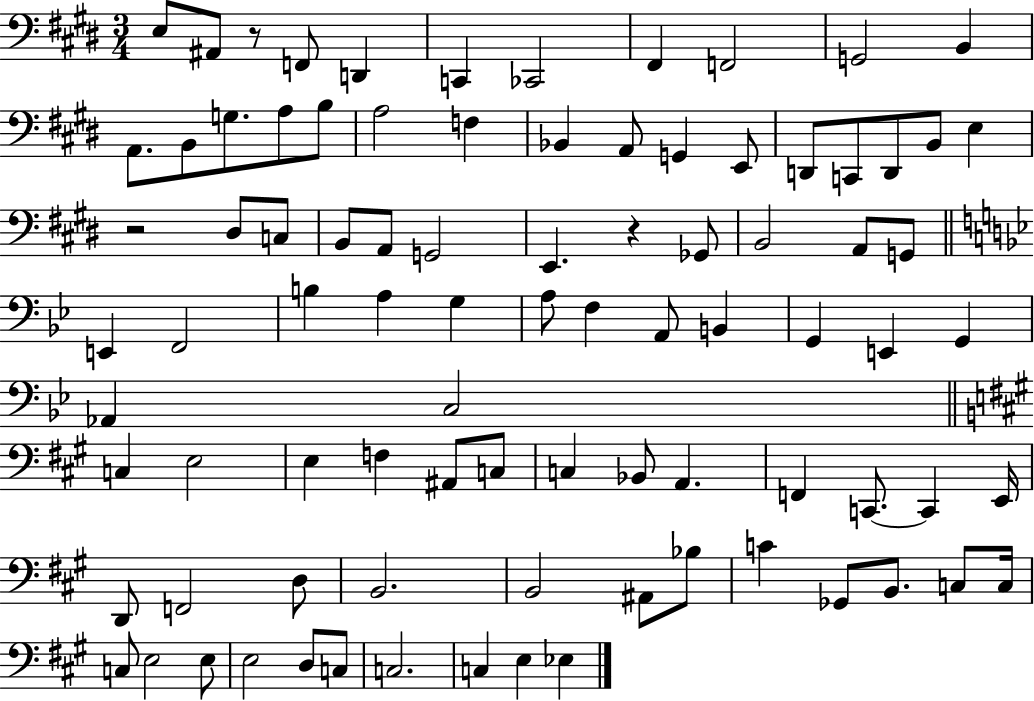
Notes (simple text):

E3/e A#2/e R/e F2/e D2/q C2/q Cb2/h F#2/q F2/h G2/h B2/q A2/e. B2/e G3/e. A3/e B3/e A3/h F3/q Bb2/q A2/e G2/q E2/e D2/e C2/e D2/e B2/e E3/q R/h D#3/e C3/e B2/e A2/e G2/h E2/q. R/q Gb2/e B2/h A2/e G2/e E2/q F2/h B3/q A3/q G3/q A3/e F3/q A2/e B2/q G2/q E2/q G2/q Ab2/q C3/h C3/q E3/h E3/q F3/q A#2/e C3/e C3/q Bb2/e A2/q. F2/q C2/e. C2/q E2/s D2/e F2/h D3/e B2/h. B2/h A#2/e Bb3/e C4/q Gb2/e B2/e. C3/e C3/s C3/e E3/h E3/e E3/h D3/e C3/e C3/h. C3/q E3/q Eb3/q